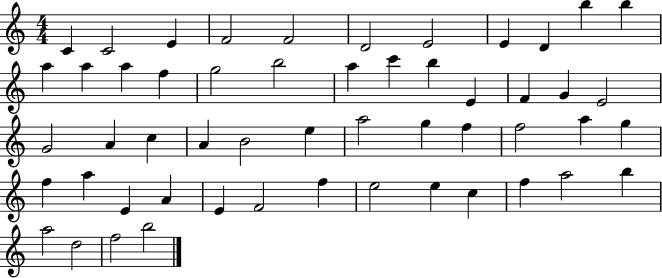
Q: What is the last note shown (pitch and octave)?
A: B5